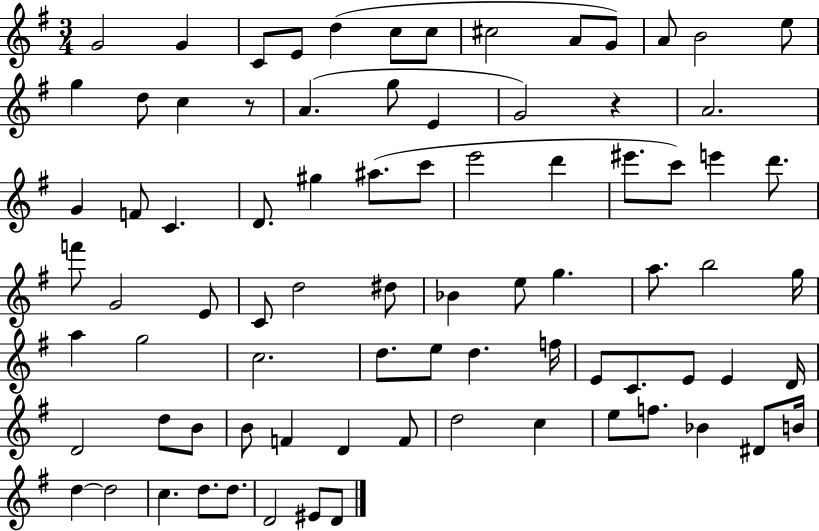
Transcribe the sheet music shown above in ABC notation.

X:1
T:
M:3/4
L:1/8
K:G
G4 G2 | C E (d2 c c | ^c4 A G) | A B4 e |
g2 d c2 z | (A3 g E2 | G4) z2 | A6 |
G2 =F C3 | D3/2 ^g2 (^a3/2 c' | e'4 d'2 | ^e'3/2 c') =e'2 d'3/2 |
=f' G4 E | C d4 ^d | _B2 e g3 | a3/2 b4 g/2 |
a2 g4 | c6 | d3/2 e d3 =f/2 | E C3/2 E E2 D/2 |
D4 d B | B =F2 D2 =F | d4 c2 | e =f3/2 _B2 ^D =B/2 |
d2- d4 | c3 d3/2 d3/2 | D4 ^E D |]